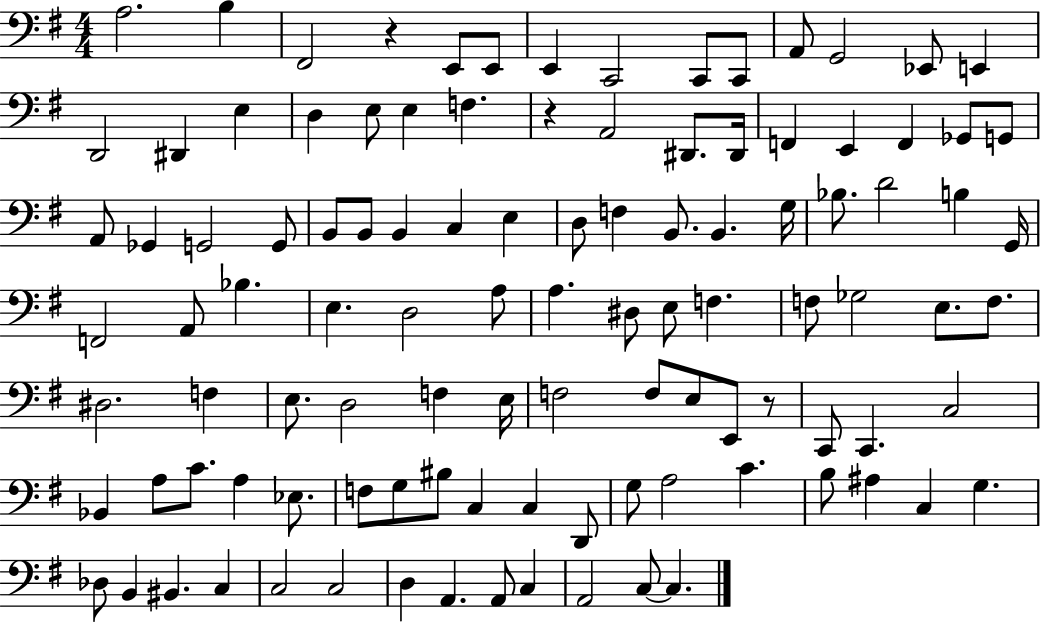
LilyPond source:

{
  \clef bass
  \numericTimeSignature
  \time 4/4
  \key g \major
  a2. b4 | fis,2 r4 e,8 e,8 | e,4 c,2 c,8 c,8 | a,8 g,2 ees,8 e,4 | \break d,2 dis,4 e4 | d4 e8 e4 f4. | r4 a,2 dis,8. dis,16 | f,4 e,4 f,4 ges,8 g,8 | \break a,8 ges,4 g,2 g,8 | b,8 b,8 b,4 c4 e4 | d8 f4 b,8. b,4. g16 | bes8. d'2 b4 g,16 | \break f,2 a,8 bes4. | e4. d2 a8 | a4. dis8 e8 f4. | f8 ges2 e8. f8. | \break dis2. f4 | e8. d2 f4 e16 | f2 f8 e8 e,8 r8 | c,8 c,4. c2 | \break bes,4 a8 c'8. a4 ees8. | f8 g8 bis8 c4 c4 d,8 | g8 a2 c'4. | b8 ais4 c4 g4. | \break des8 b,4 bis,4. c4 | c2 c2 | d4 a,4. a,8 c4 | a,2 c8~ c4. | \break \bar "|."
}